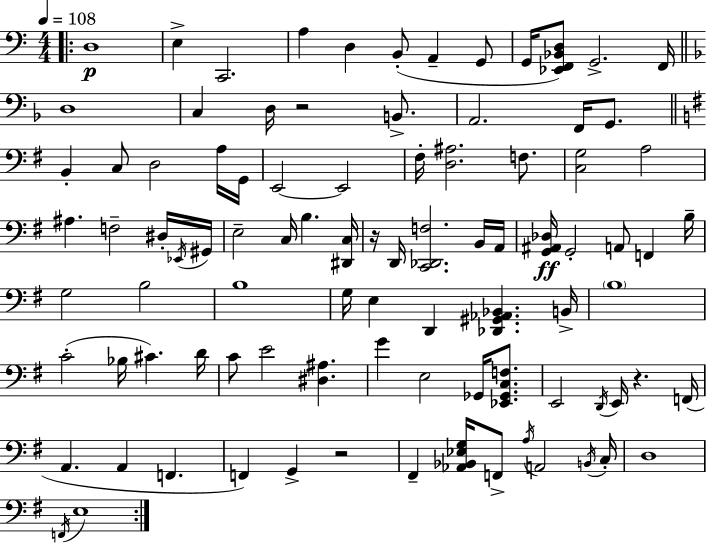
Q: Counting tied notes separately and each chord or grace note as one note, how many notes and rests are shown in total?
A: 92